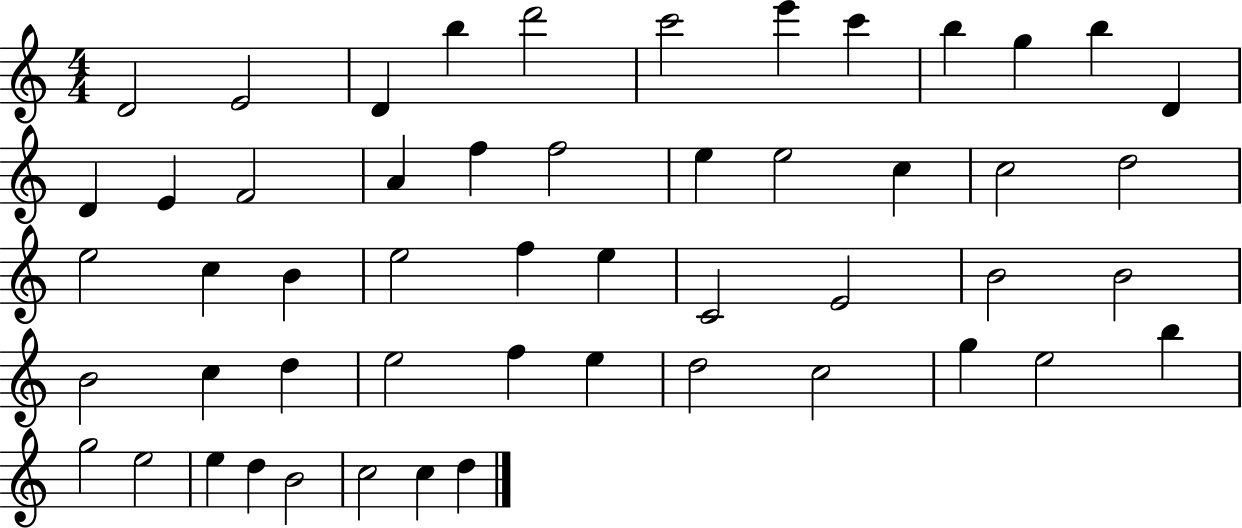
D4/h E4/h D4/q B5/q D6/h C6/h E6/q C6/q B5/q G5/q B5/q D4/q D4/q E4/q F4/h A4/q F5/q F5/h E5/q E5/h C5/q C5/h D5/h E5/h C5/q B4/q E5/h F5/q E5/q C4/h E4/h B4/h B4/h B4/h C5/q D5/q E5/h F5/q E5/q D5/h C5/h G5/q E5/h B5/q G5/h E5/h E5/q D5/q B4/h C5/h C5/q D5/q